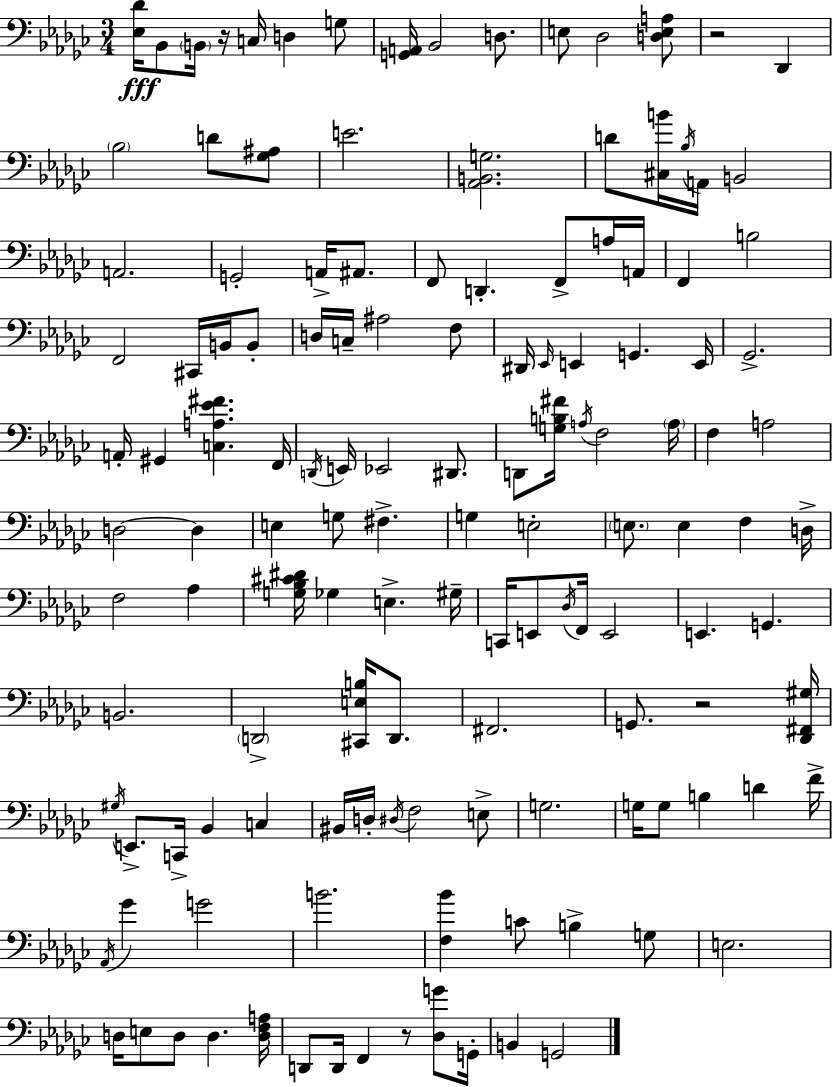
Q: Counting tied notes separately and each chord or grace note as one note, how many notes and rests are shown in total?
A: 135